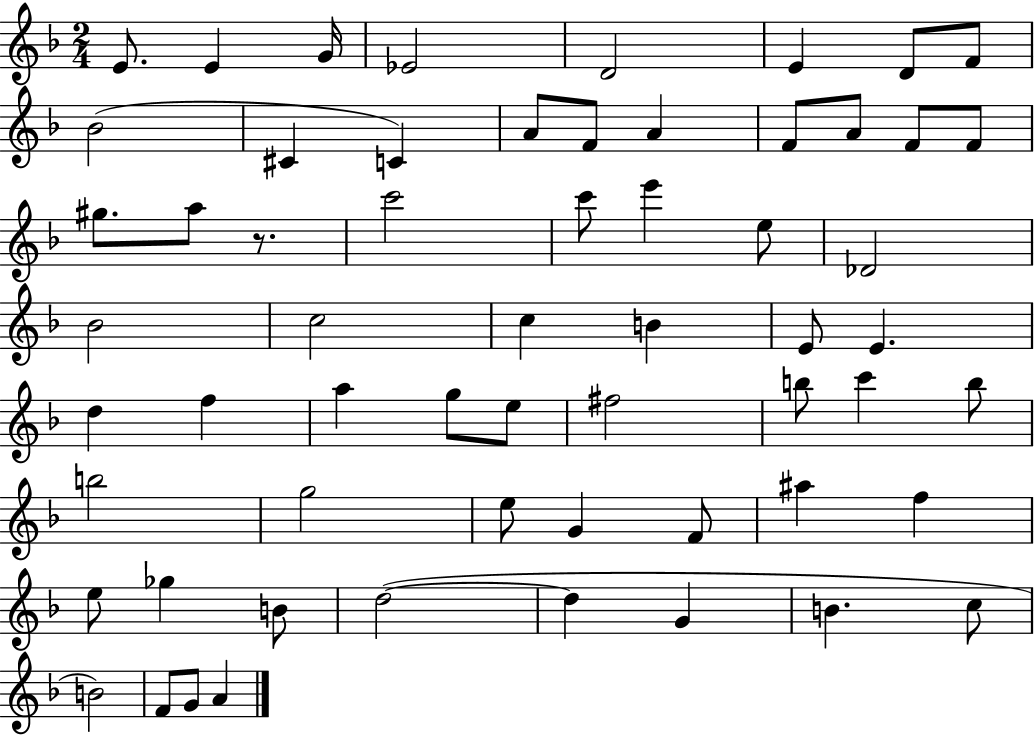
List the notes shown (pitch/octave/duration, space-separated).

E4/e. E4/q G4/s Eb4/h D4/h E4/q D4/e F4/e Bb4/h C#4/q C4/q A4/e F4/e A4/q F4/e A4/e F4/e F4/e G#5/e. A5/e R/e. C6/h C6/e E6/q E5/e Db4/h Bb4/h C5/h C5/q B4/q E4/e E4/q. D5/q F5/q A5/q G5/e E5/e F#5/h B5/e C6/q B5/e B5/h G5/h E5/e G4/q F4/e A#5/q F5/q E5/e Gb5/q B4/e D5/h D5/q G4/q B4/q. C5/e B4/h F4/e G4/e A4/q